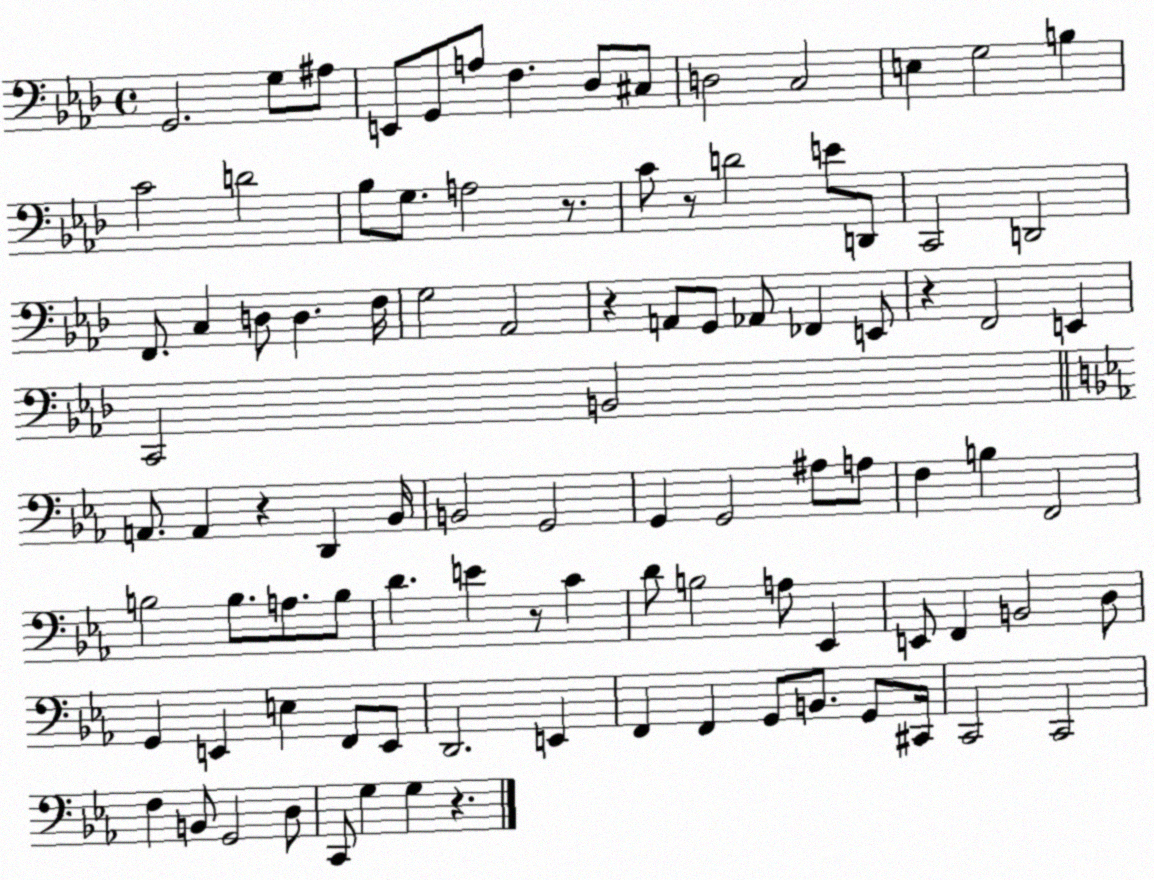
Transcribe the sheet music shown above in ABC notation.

X:1
T:
M:C
L:1/8
K:Ab clef=bass
G,,6 G, ^A, | =E,, G,, =A, F,3 D, ^C, | =D,4 C,4 | =E,2 G,4 =B,2 |
C4 =D4 | B, G,3/2 =A,4 z3/2 | C z =D4 =E =D,, | C,,4 =D,,4 |
F,,3/2 C,2 =D, =D,3 F,/2 | G,4 A,,4 | z2 =A,, G,, _A,, _F,,2 =E,, | z2 F,,4 =E,,2 |
C,,4 =B,,4 ||
K:Eb clef=bass
=A,,3/2 =A,,2 z2 D,,2 B,,/2 | =B,,4 G,,4 | G,,2 G,,4 ^A, =A, | F,2 =B,2 F,,4 |
=B,4 =B,3/2 =A,3/2 =B, | D3 =E2 z C2 | D =B,4 =A, E,,2 | =E,, F,,2 =B,,4 D, |
G,,2 =E,,2 =E,2 F,, =E,, | D,,6 =E,,2 | F,,2 F,,2 G,, =B,,3/2 G,, ^C,,/2 | C,,4 C,,4 |
F,2 =B,, G,,4 D, | C,, G,2 G,2 z3 |]